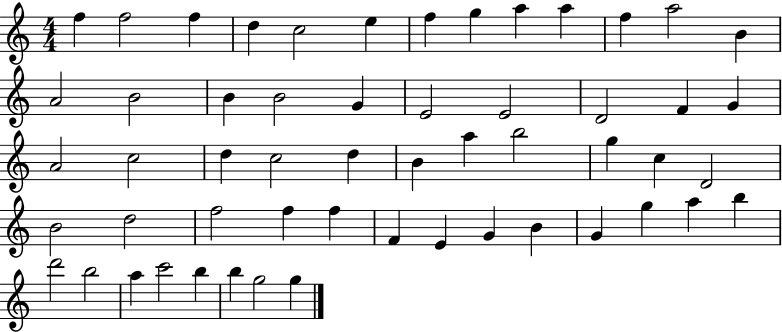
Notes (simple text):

F5/q F5/h F5/q D5/q C5/h E5/q F5/q G5/q A5/q A5/q F5/q A5/h B4/q A4/h B4/h B4/q B4/h G4/q E4/h E4/h D4/h F4/q G4/q A4/h C5/h D5/q C5/h D5/q B4/q A5/q B5/h G5/q C5/q D4/h B4/h D5/h F5/h F5/q F5/q F4/q E4/q G4/q B4/q G4/q G5/q A5/q B5/q D6/h B5/h A5/q C6/h B5/q B5/q G5/h G5/q